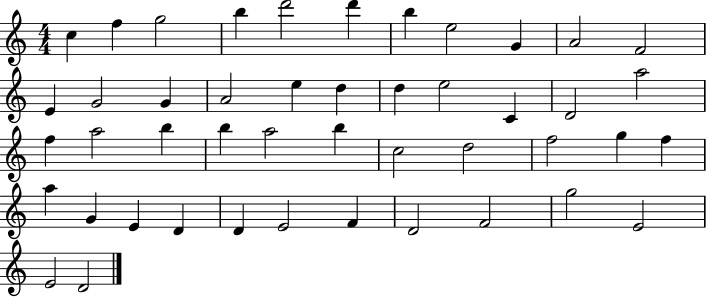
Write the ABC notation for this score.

X:1
T:
M:4/4
L:1/8
K:C
c2 f2 g4 | b2 d'4 d'2 | b2 e4 G2 | A4 F4 |
E2 G4 G2 | A4 e2 d2 | d2 e4 C2 | D4 a4 |
f2 a4 b2 | b2 a4 b2 | c4 d4 | f4 g2 f2 |
a2 G2 E2 D2 | D2 E4 F2 | D4 F4 | g4 E4 |
E4 D4 |]